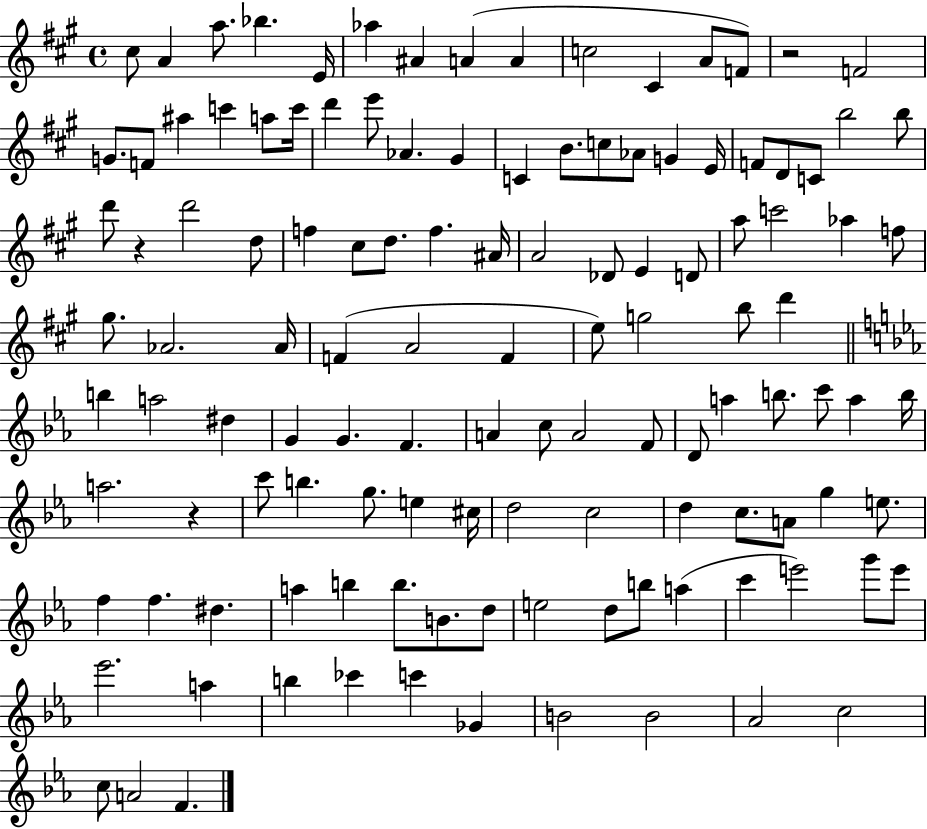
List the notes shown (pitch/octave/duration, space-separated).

C#5/e A4/q A5/e. Bb5/q. E4/s Ab5/q A#4/q A4/q A4/q C5/h C#4/q A4/e F4/e R/h F4/h G4/e. F4/e A#5/q C6/q A5/e C6/s D6/q E6/e Ab4/q. G#4/q C4/q B4/e. C5/e Ab4/e G4/q E4/s F4/e D4/e C4/e B5/h B5/e D6/e R/q D6/h D5/e F5/q C#5/e D5/e. F5/q. A#4/s A4/h Db4/e E4/q D4/e A5/e C6/h Ab5/q F5/e G#5/e. Ab4/h. Ab4/s F4/q A4/h F4/q E5/e G5/h B5/e D6/q B5/q A5/h D#5/q G4/q G4/q. F4/q. A4/q C5/e A4/h F4/e D4/e A5/q B5/e. C6/e A5/q B5/s A5/h. R/q C6/e B5/q. G5/e. E5/q C#5/s D5/h C5/h D5/q C5/e. A4/e G5/q E5/e. F5/q F5/q. D#5/q. A5/q B5/q B5/e. B4/e. D5/e E5/h D5/e B5/e A5/q C6/q E6/h G6/e E6/e Eb6/h. A5/q B5/q Cb6/q C6/q Gb4/q B4/h B4/h Ab4/h C5/h C5/e A4/h F4/q.